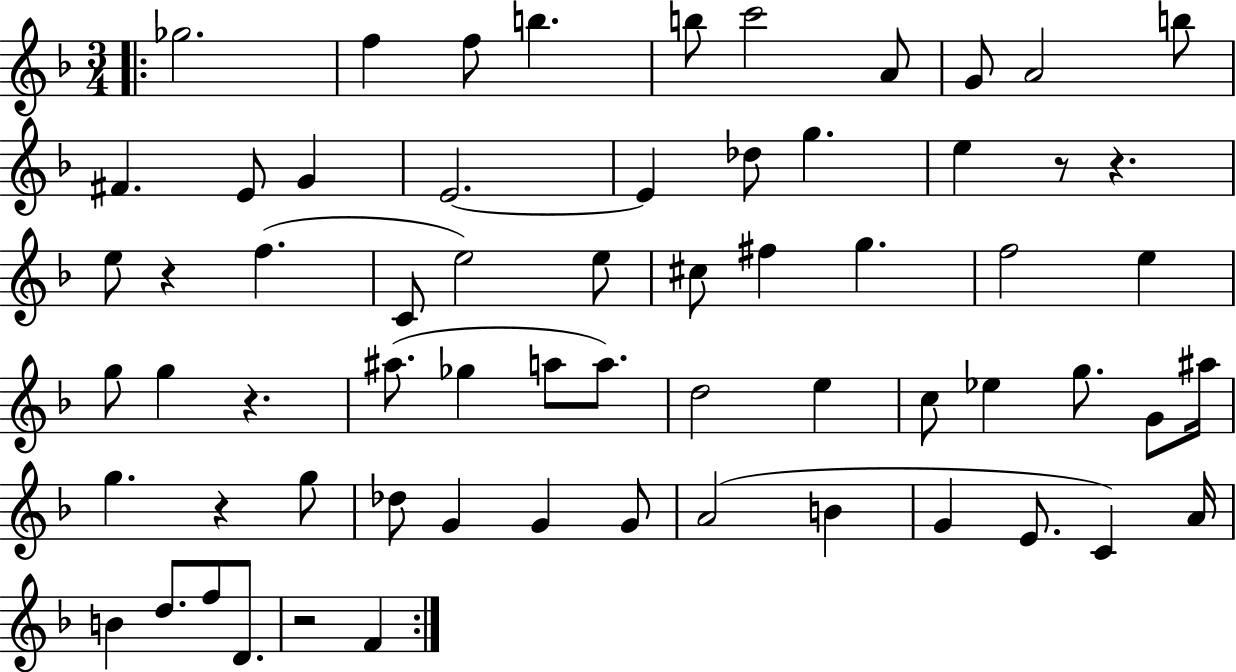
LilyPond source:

{
  \clef treble
  \numericTimeSignature
  \time 3/4
  \key f \major
  \repeat volta 2 { \bar ".|:" ges''2. | f''4 f''8 b''4. | b''8 c'''2 a'8 | g'8 a'2 b''8 | \break fis'4. e'8 g'4 | e'2.~ | e'4 des''8 g''4. | e''4 r8 r4. | \break e''8 r4 f''4.( | c'8 e''2) e''8 | cis''8 fis''4 g''4. | f''2 e''4 | \break g''8 g''4 r4. | ais''8.( ges''4 a''8 a''8.) | d''2 e''4 | c''8 ees''4 g''8. g'8 ais''16 | \break g''4. r4 g''8 | des''8 g'4 g'4 g'8 | a'2( b'4 | g'4 e'8. c'4) a'16 | \break b'4 d''8. f''8 d'8. | r2 f'4 | }
}